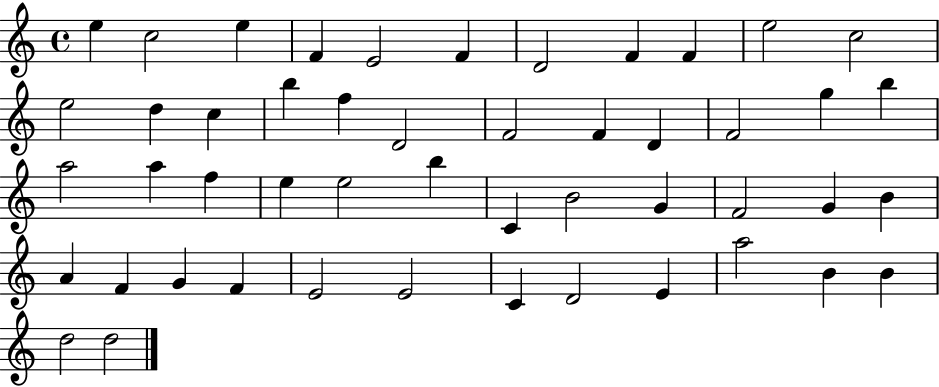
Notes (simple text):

E5/q C5/h E5/q F4/q E4/h F4/q D4/h F4/q F4/q E5/h C5/h E5/h D5/q C5/q B5/q F5/q D4/h F4/h F4/q D4/q F4/h G5/q B5/q A5/h A5/q F5/q E5/q E5/h B5/q C4/q B4/h G4/q F4/h G4/q B4/q A4/q F4/q G4/q F4/q E4/h E4/h C4/q D4/h E4/q A5/h B4/q B4/q D5/h D5/h